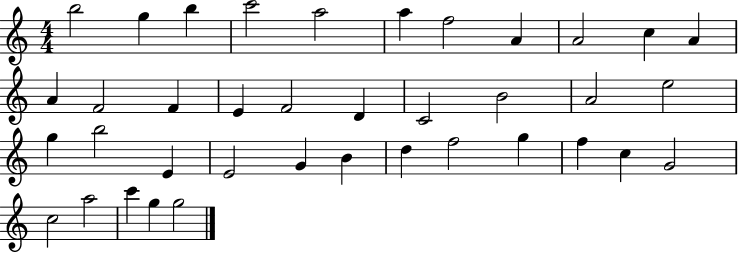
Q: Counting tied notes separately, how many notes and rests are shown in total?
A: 38